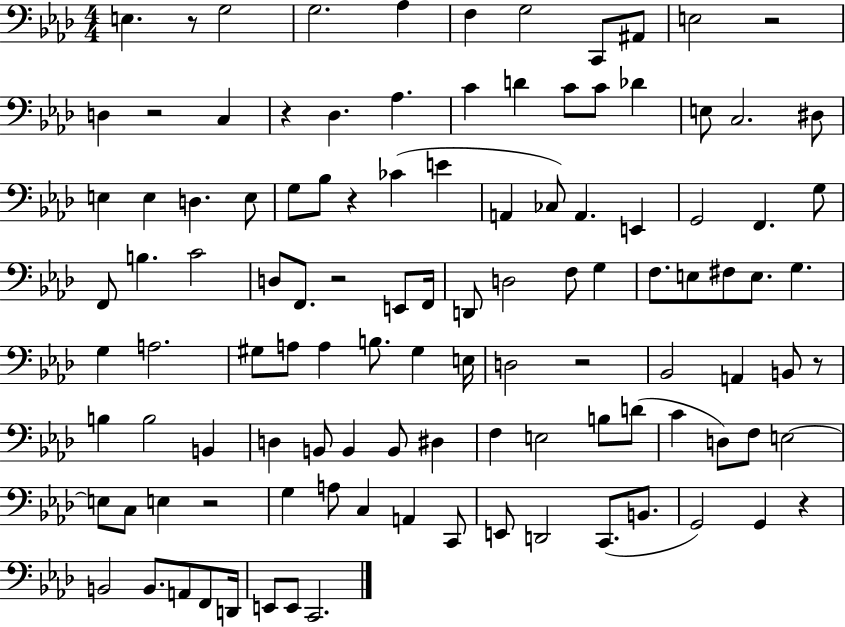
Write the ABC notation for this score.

X:1
T:
M:4/4
L:1/8
K:Ab clef=bass
=E,3 z G,4 | G,6 A,2 | F,2 G,4 C,, ^A,, | =E,4 z4 |
=D,2 z4 C,2 | z2 D,3 A,3 | C2 =D2 C C _D2 | =E, C,6 ^D, |
=E,2 =E,2 =D,3 =E, | G, B, z2 (_C2 =E2 | =A,,2 _C,) =A,,3 =E,,2 | G,,4 F,,3 G, |
F,, =B,3 C4 | =D, F,,3/2 z4 =E,, F,,/2 | =D,, =D,4 F, G,2 | F,3/2 =E, ^F, =E,3/2 G,3 |
G,2 =A,6 | ^G, =A, =A,2 =B,3/2 ^G,2 =E,/2 | =D,4 z4 | B,,4 =A,,2 =B,, z |
=B,2 =B,4 =B,,2 | =D,2 =B,, =B,,2 =B,, ^D,2 | F,2 =E,4 =B, (=D | C2 =D,) F, =E,4- |
=E, C, =E,2 z4 | G,2 =A, C,2 =A,,2 C,, | =E,, =D,,4 (C,,3/2 =B,,3/2 | G,,4) G,,2 z2 |
=B,,4 =B,,3/2 =A,, F,, =D,,/2 | =E,, =E,, C,,6 |]